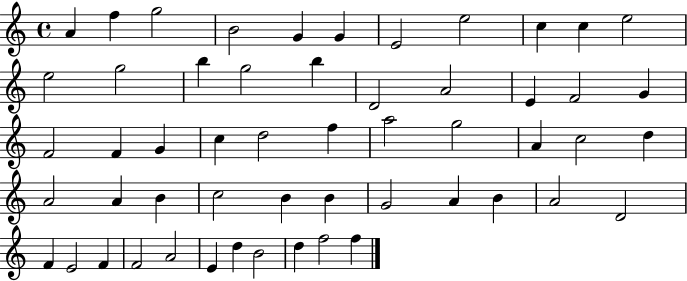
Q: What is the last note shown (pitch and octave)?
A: F5